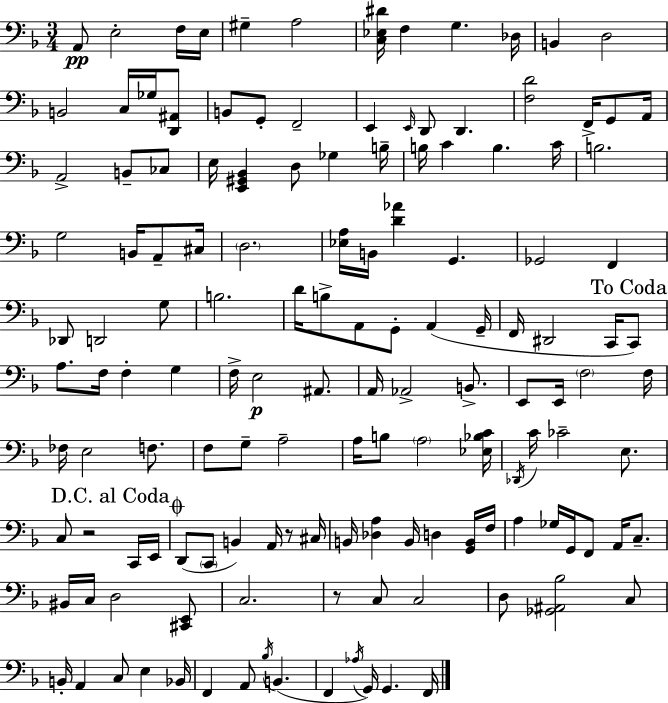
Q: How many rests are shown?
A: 3